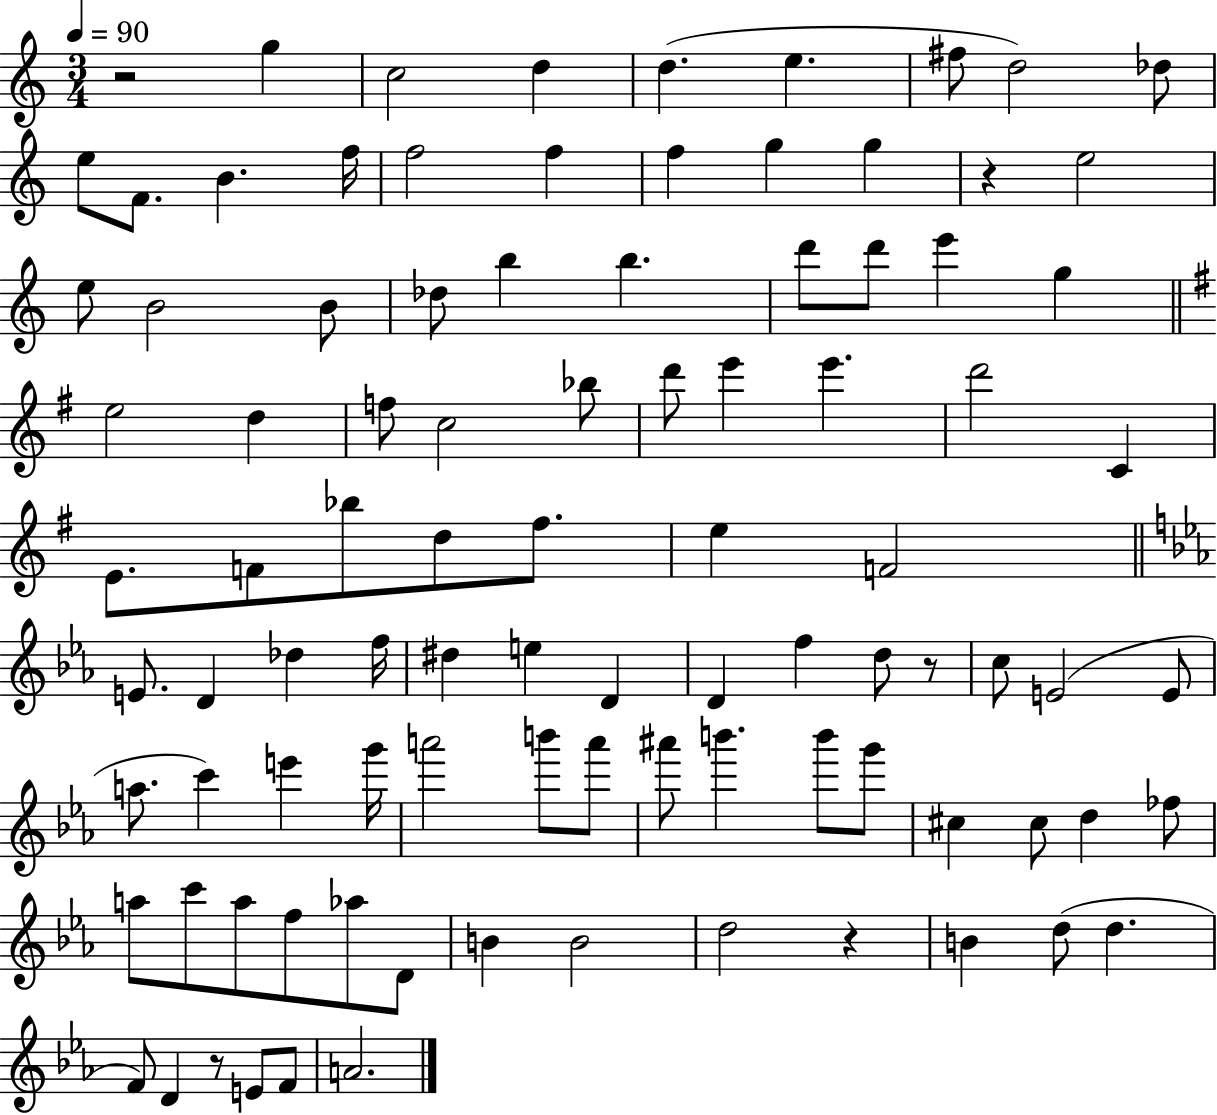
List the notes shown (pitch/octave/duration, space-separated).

R/h G5/q C5/h D5/q D5/q. E5/q. F#5/e D5/h Db5/e E5/e F4/e. B4/q. F5/s F5/h F5/q F5/q G5/q G5/q R/q E5/h E5/e B4/h B4/e Db5/e B5/q B5/q. D6/e D6/e E6/q G5/q E5/h D5/q F5/e C5/h Bb5/e D6/e E6/q E6/q. D6/h C4/q E4/e. F4/e Bb5/e D5/e F#5/e. E5/q F4/h E4/e. D4/q Db5/q F5/s D#5/q E5/q D4/q D4/q F5/q D5/e R/e C5/e E4/h E4/e A5/e. C6/q E6/q G6/s A6/h B6/e A6/e A#6/e B6/q. B6/e G6/e C#5/q C#5/e D5/q Fb5/e A5/e C6/e A5/e F5/e Ab5/e D4/e B4/q B4/h D5/h R/q B4/q D5/e D5/q. F4/e D4/q R/e E4/e F4/e A4/h.